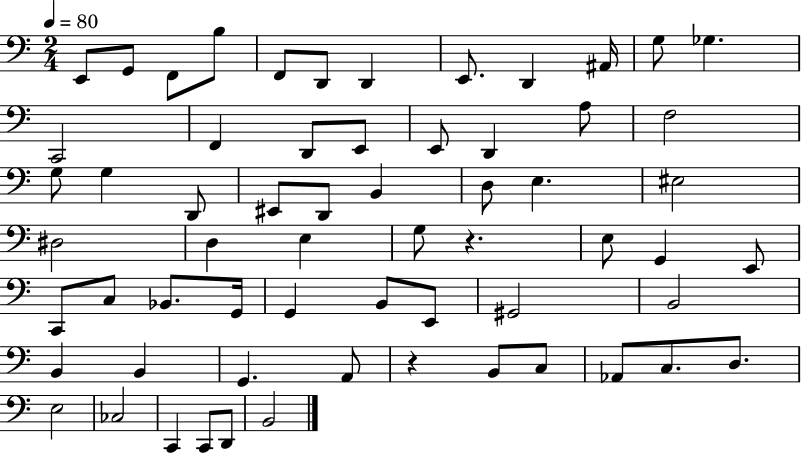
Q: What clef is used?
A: bass